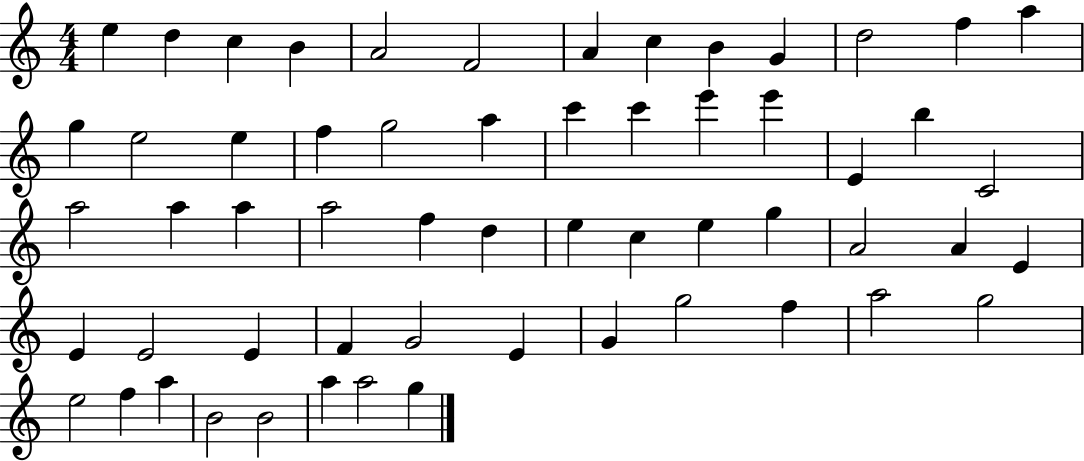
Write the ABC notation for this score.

X:1
T:
M:4/4
L:1/8
K:C
e2 d2 c2 B2 | A4 F4 | A2 c2 B2 G2 | d4 f2 a2 |
g2 e4 e2 | f2 g4 a2 | c'2 c'2 e'2 e'2 | E2 b2 C4 |
a4 a2 a2 | a4 f2 d2 | e2 c2 e2 g2 | A4 A2 E2 |
E2 E4 E2 | F2 G4 E2 | G2 g4 f2 | a4 g4 |
e4 f2 a2 | B4 B4 | a2 a4 g2 |]